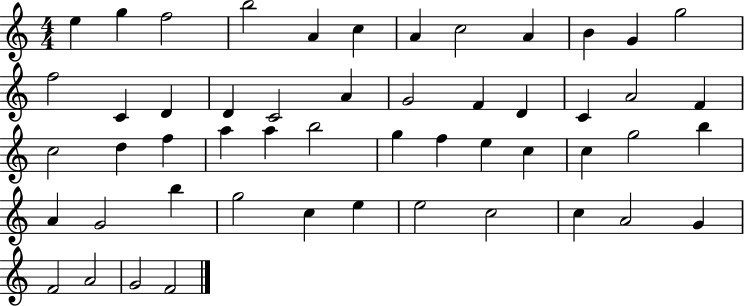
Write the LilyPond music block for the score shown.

{
  \clef treble
  \numericTimeSignature
  \time 4/4
  \key c \major
  e''4 g''4 f''2 | b''2 a'4 c''4 | a'4 c''2 a'4 | b'4 g'4 g''2 | \break f''2 c'4 d'4 | d'4 c'2 a'4 | g'2 f'4 d'4 | c'4 a'2 f'4 | \break c''2 d''4 f''4 | a''4 a''4 b''2 | g''4 f''4 e''4 c''4 | c''4 g''2 b''4 | \break a'4 g'2 b''4 | g''2 c''4 e''4 | e''2 c''2 | c''4 a'2 g'4 | \break f'2 a'2 | g'2 f'2 | \bar "|."
}